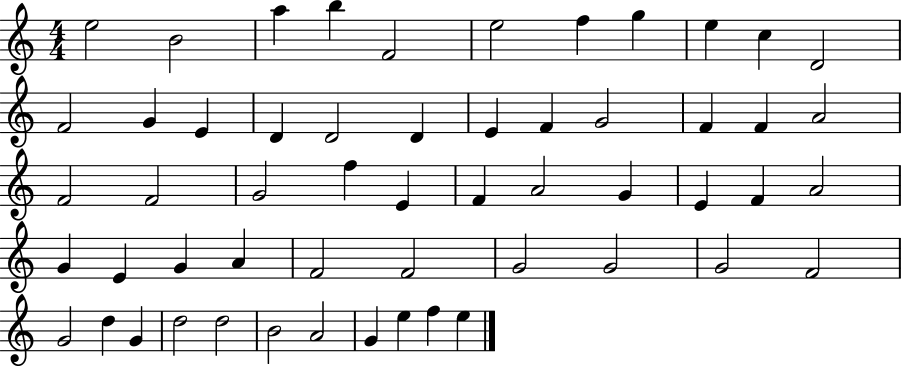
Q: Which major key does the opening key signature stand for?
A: C major